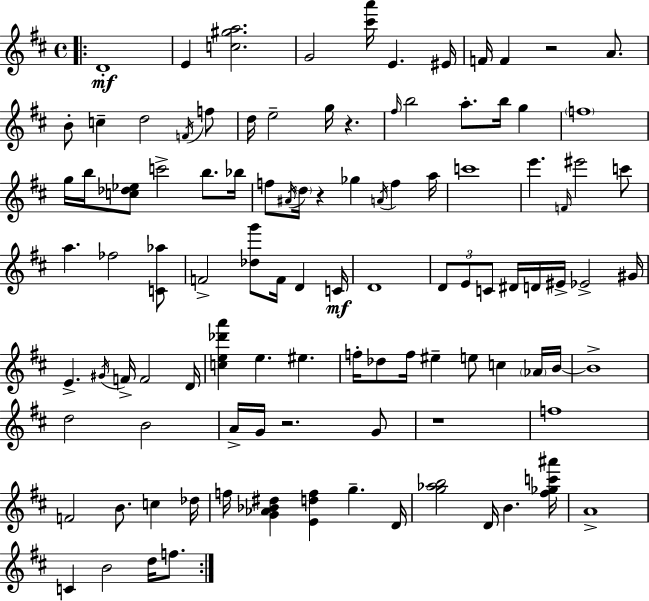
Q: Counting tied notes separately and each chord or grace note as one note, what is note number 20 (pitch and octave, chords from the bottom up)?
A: B5